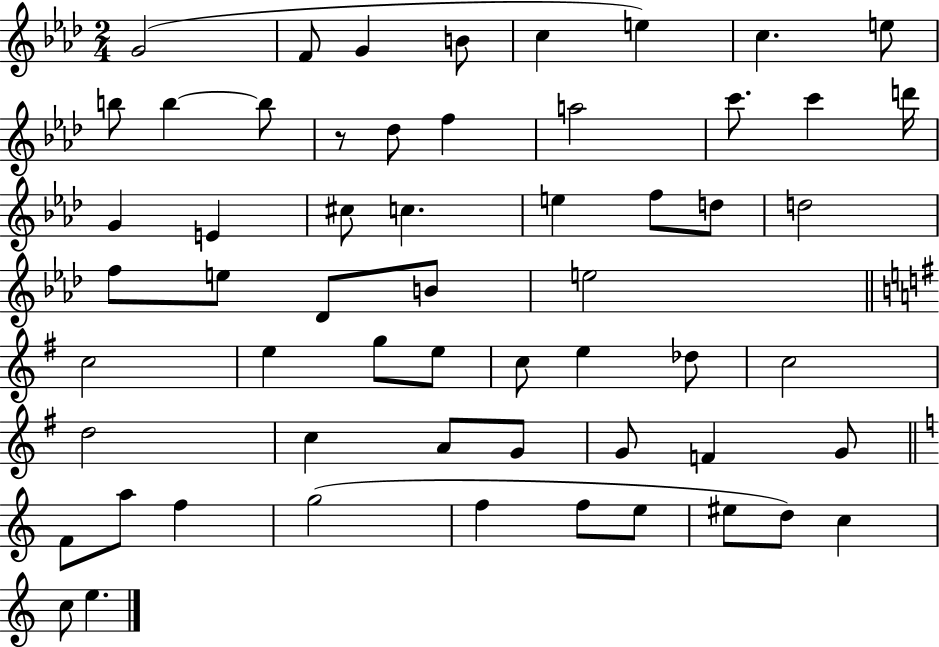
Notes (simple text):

G4/h F4/e G4/q B4/e C5/q E5/q C5/q. E5/e B5/e B5/q B5/e R/e Db5/e F5/q A5/h C6/e. C6/q D6/s G4/q E4/q C#5/e C5/q. E5/q F5/e D5/e D5/h F5/e E5/e Db4/e B4/e E5/h C5/h E5/q G5/e E5/e C5/e E5/q Db5/e C5/h D5/h C5/q A4/e G4/e G4/e F4/q G4/e F4/e A5/e F5/q G5/h F5/q F5/e E5/e E#5/e D5/e C5/q C5/e E5/q.